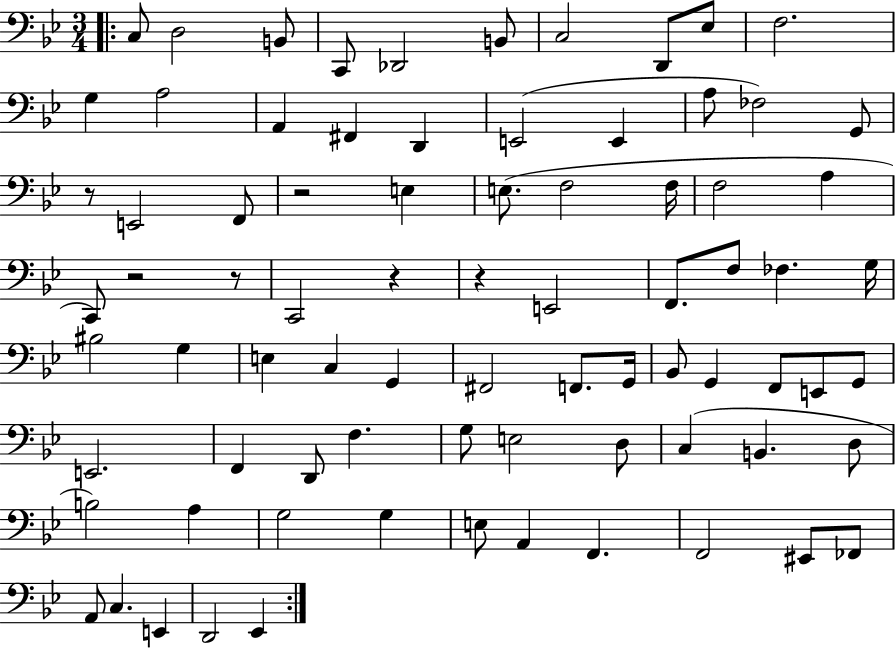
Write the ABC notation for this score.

X:1
T:
M:3/4
L:1/8
K:Bb clef=bass
|: C, D,4 =B,, | C,, _D,,4 =B,, | C,4 D,, E, | F,6 |
G,2 A,4 | A,,2 ^F,,2 D,,2 | (=E,,4 =E,,2 | A, _F,4) G,, |
z =E,,4 F,, | z4 =E,2 | (=E,3/2 F,4 F,/2 | F,4 A,2 |
C,,) z4 z | C,,4 z2 | z2 =E,,4 | F,,3/2 F, _F,3 G,/2 |
^B,4 G,2 | =E,2 C,2 G,,2 | ^F,,4 =F,,3/2 G,,/2 | B,, G,,2 F,, =E,, G,, |
=E,,6 | F,,2 D,, F,3 | G, =E,4 D, | (C,2 =B,,3 D, |
=B,4) A,2 | G,4 G,2 | =E, A,,2 F,,3 | F,,4 ^E,, _F,, |
A,, C,3 =E,,2 | D,,4 E,,2 :|